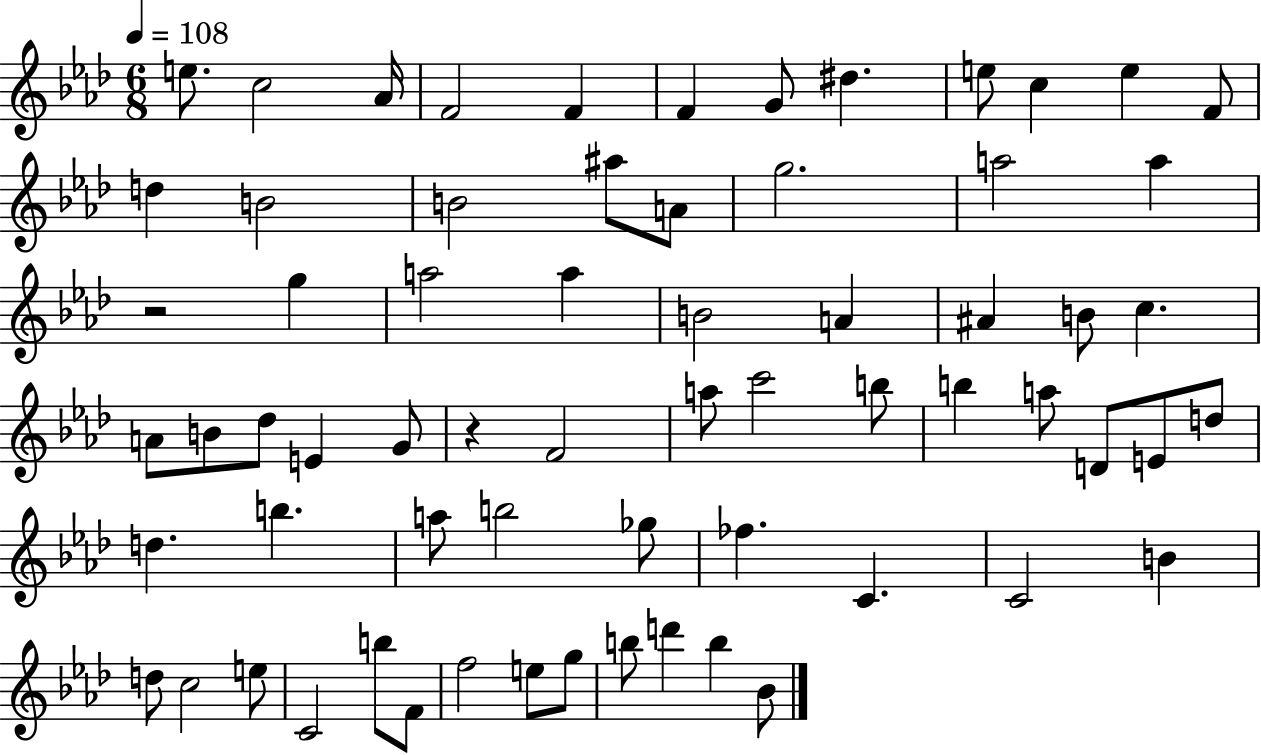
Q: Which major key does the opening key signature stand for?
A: Ab major